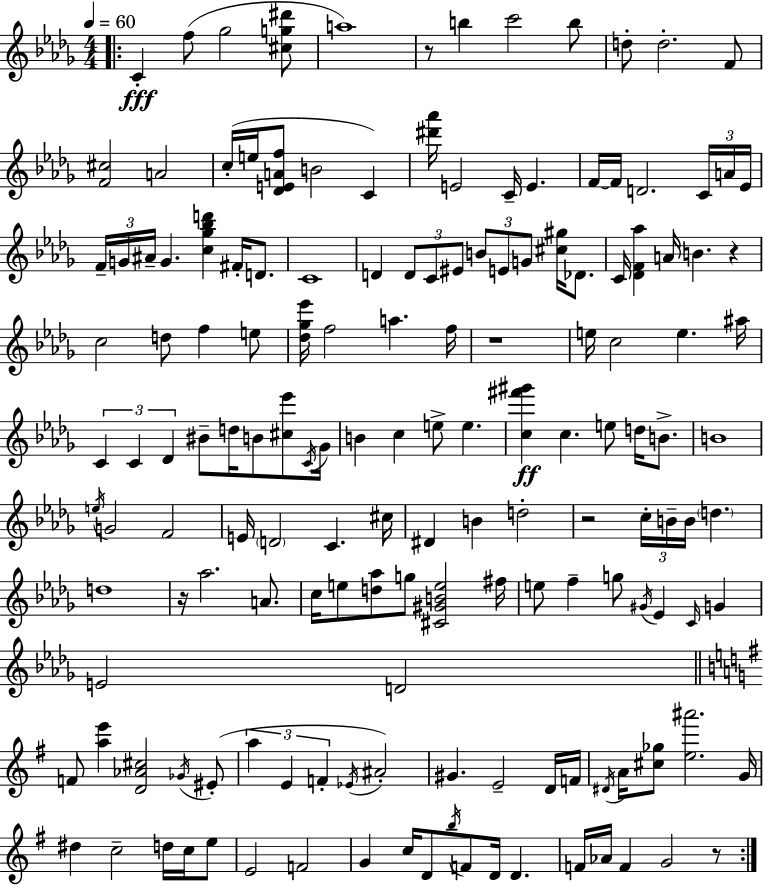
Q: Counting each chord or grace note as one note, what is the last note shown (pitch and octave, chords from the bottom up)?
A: G4